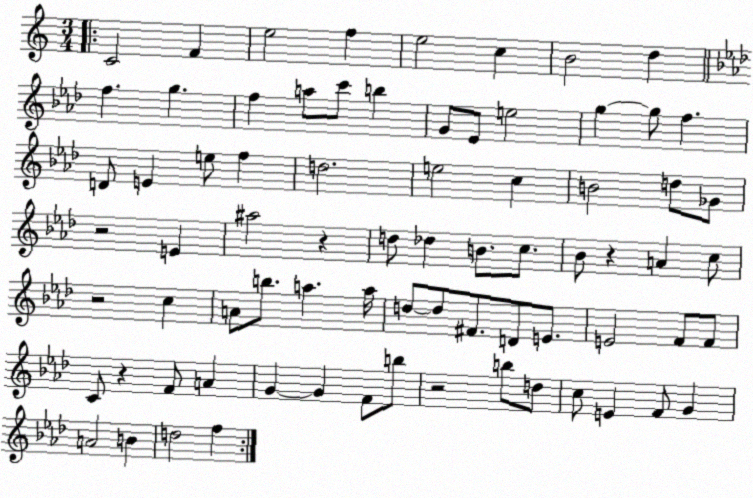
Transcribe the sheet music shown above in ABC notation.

X:1
T:
M:3/4
L:1/8
K:C
|: C4 F2 | e4 f2 | e4 c2 | B4 d2 ||
K:Ab
f3 g3 | f2 =a c' =b2 | G E =e4 | g2- g f3 |
=D =E2 =e f2 | =d6 | =e4 c2 | =B4 =d _G |
z4 =E2 | ^a4 z2 | =d _d2 =B3/2 c3/2 | B z2 =A2 c |
z4 c2 | =A =b3/2 =a3 =a/2 | =d- =d ^F3/2 =D =E3/2 | =E4 F F |
C z2 F =A2 | G2- G2 F =b | z4 =b =d | c =E2 F G2 |
=A4 =B2 | =d4 f2 :|